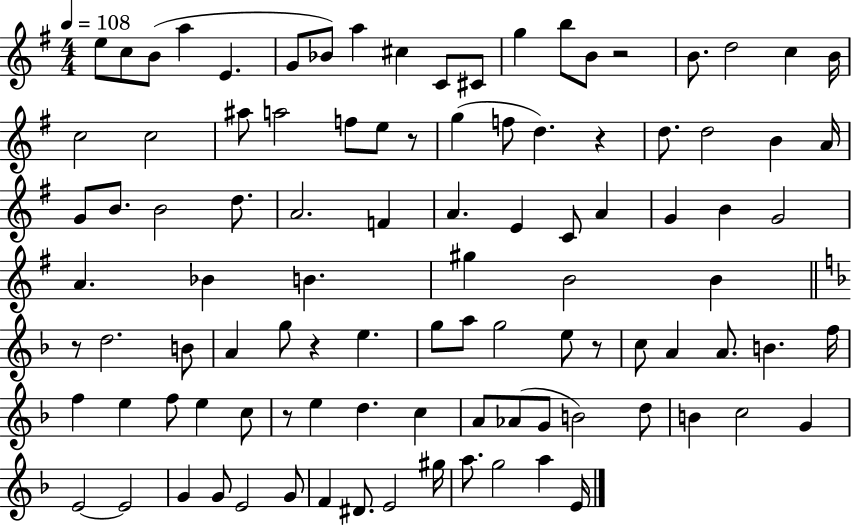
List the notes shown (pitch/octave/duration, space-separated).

E5/e C5/e B4/e A5/q E4/q. G4/e Bb4/e A5/q C#5/q C4/e C#4/e G5/q B5/e B4/e R/h B4/e. D5/h C5/q B4/s C5/h C5/h A#5/e A5/h F5/e E5/e R/e G5/q F5/e D5/q. R/q D5/e. D5/h B4/q A4/s G4/e B4/e. B4/h D5/e. A4/h. F4/q A4/q. E4/q C4/e A4/q G4/q B4/q G4/h A4/q. Bb4/q B4/q. G#5/q B4/h B4/q R/e D5/h. B4/e A4/q G5/e R/q E5/q. G5/e A5/e G5/h E5/e R/e C5/e A4/q A4/e. B4/q. F5/s F5/q E5/q F5/e E5/q C5/e R/e E5/q D5/q. C5/q A4/e Ab4/e G4/e B4/h D5/e B4/q C5/h G4/q E4/h E4/h G4/q G4/e E4/h G4/e F4/q D#4/e. E4/h G#5/s A5/e. G5/h A5/q E4/s